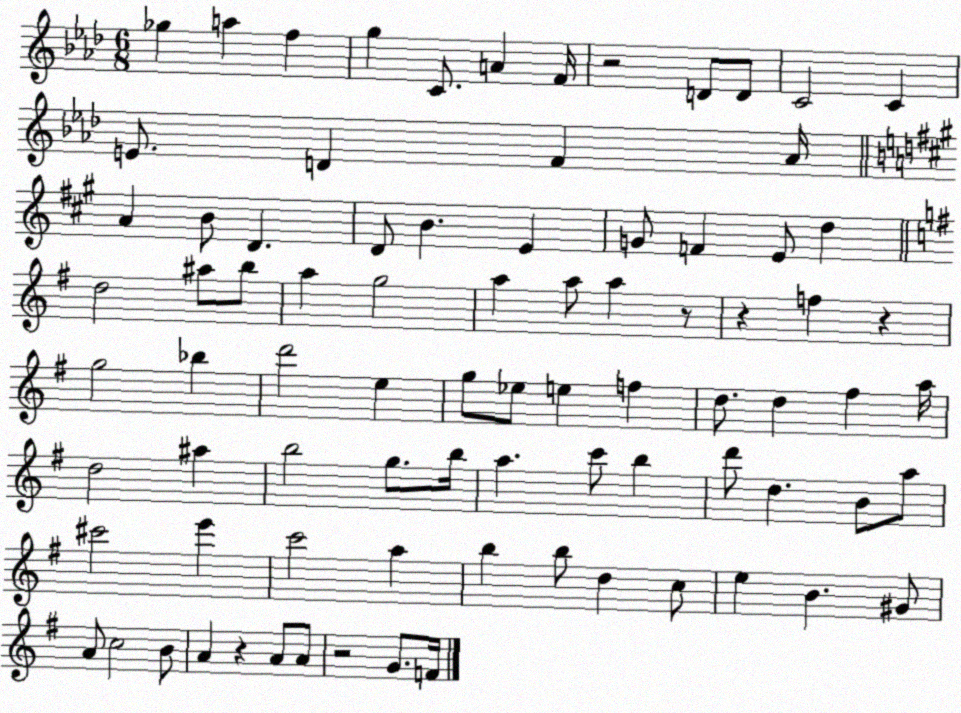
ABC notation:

X:1
T:
M:6/8
L:1/8
K:Ab
_g2 =a2 f2 | g2 C3/2 =A2 F/2 | z4 =D =D | C4 C2 |
=E3/2 =D2 F2 A/2 ||
K:A
A2 B D3 | D B3 E2 | =G =F2 E d2 ||
K:G
d4 ^a b | a2 g4 | a2 a a2 z | z2 =f2 z2 |
g4 _b2 | d'4 e2 | g _e =e2 =f2 | d3/2 d2 f2 a/2 |
d4 ^a2 | b4 g3/2 b/2 | a3 c' b2 | d' d3 B a |
^c'4 e'2 | c'4 a2 | b2 b d2 c | e2 B3 ^G |
A c4 B | A2 z2 A A | z4 G3/2 =F/2 |]